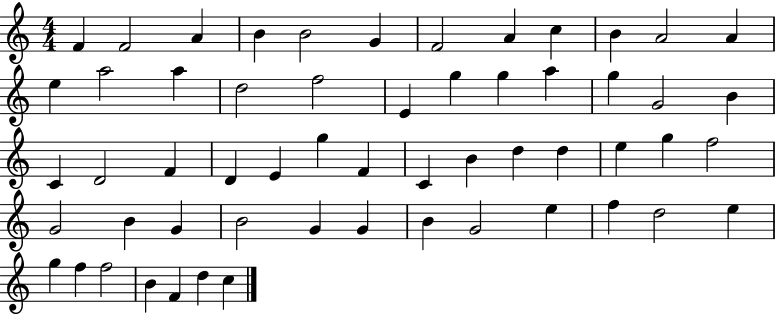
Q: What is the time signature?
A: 4/4